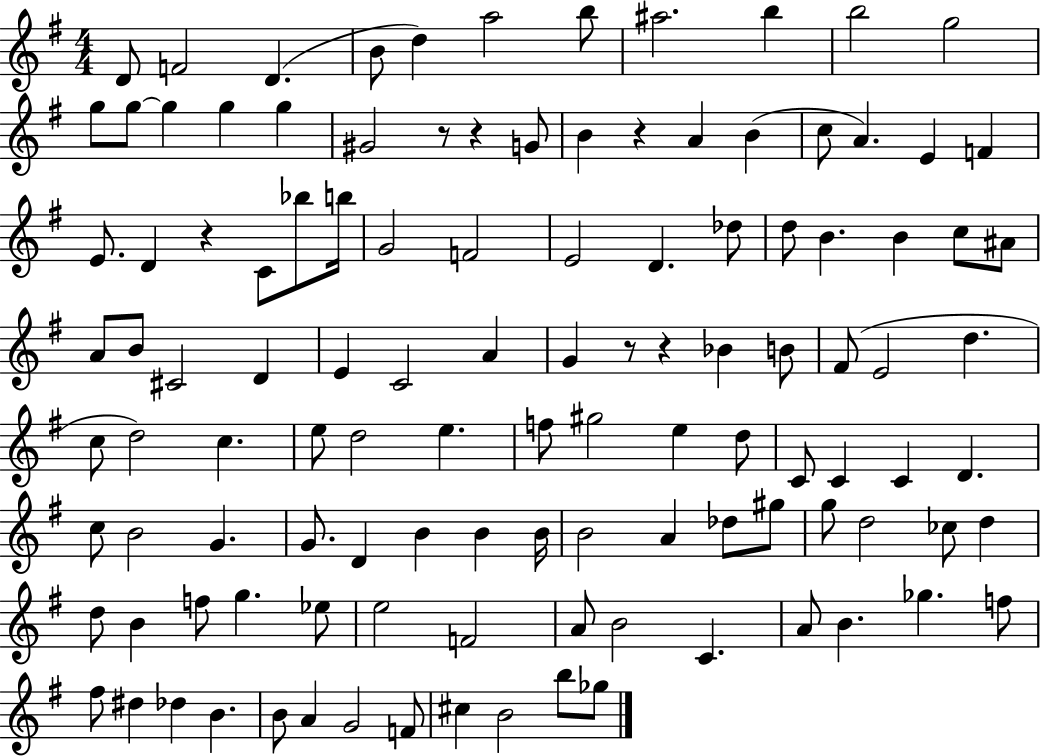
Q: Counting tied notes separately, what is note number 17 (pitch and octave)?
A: G#4